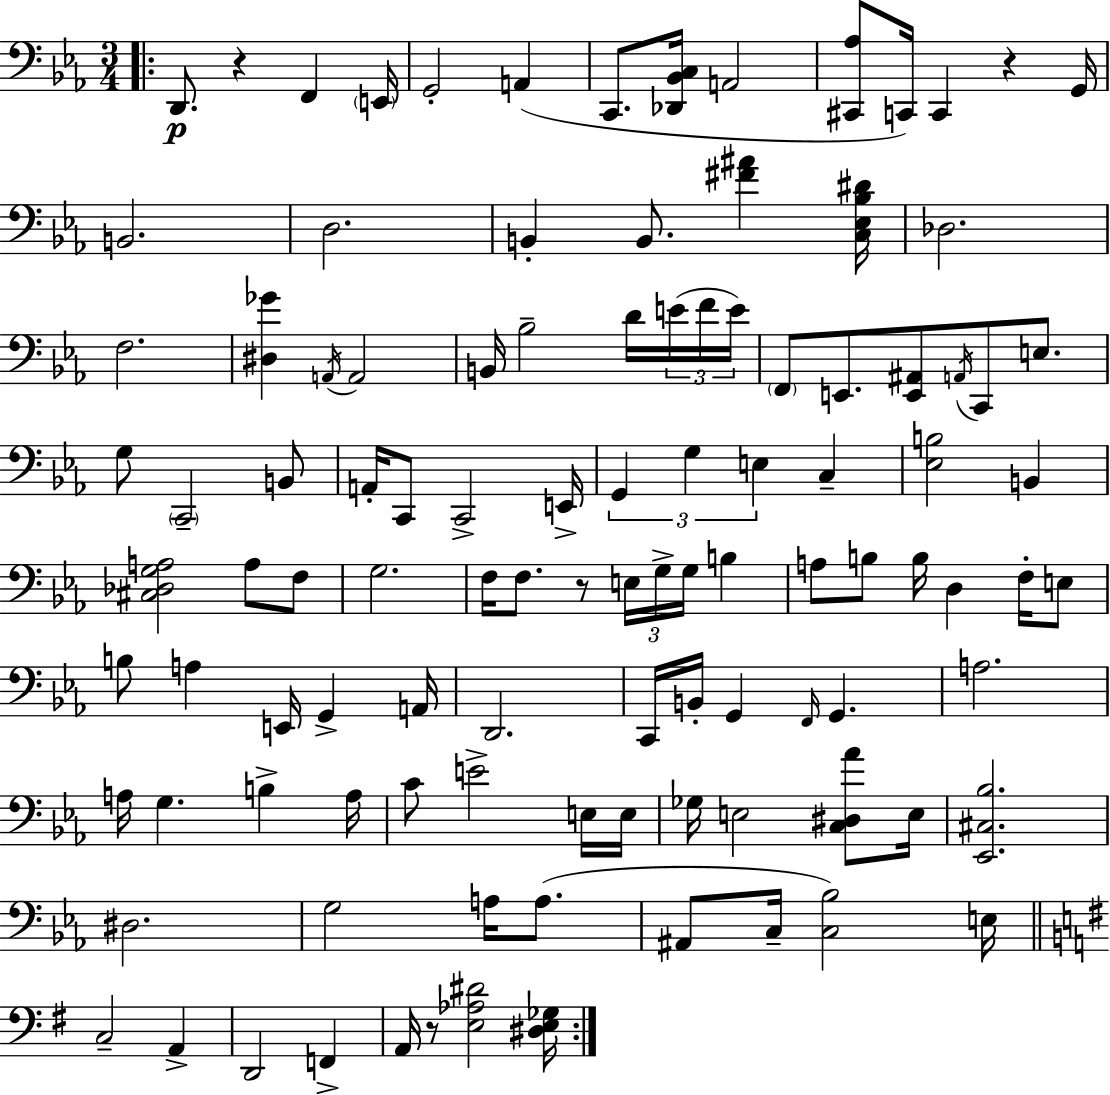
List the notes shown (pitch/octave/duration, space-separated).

D2/e. R/q F2/q E2/s G2/h A2/q C2/e. [Db2,Bb2,C3]/s A2/h [C#2,Ab3]/e C2/s C2/q R/q G2/s B2/h. D3/h. B2/q B2/e. [F#4,A#4]/q [C3,Eb3,Bb3,D#4]/s Db3/h. F3/h. [D#3,Gb4]/q {A2/s} A2/h B2/s Bb3/h D4/s 3(E4/s F4/s E4/s) F2/e E2/e. [E2,A#2]/e {A2/s} C2/e E3/e. G3/e C2/h B2/e A2/s C2/e C2/h E2/s 3(G2/q G3/q E3/q) C3/q [Eb3,B3]/h B2/q [C#3,Db3,G3,A3]/h A3/e F3/e G3/h. F3/s F3/e. R/e 3(E3/s G3/s G3/s) B3/q A3/e B3/e B3/s D3/q F3/s E3/e B3/e A3/q E2/s G2/q A2/s D2/h. C2/s B2/s G2/q {F2/s} G2/q. A3/h. A3/s G3/q. B3/q A3/s C4/e E4/h E3/s E3/s Gb3/s E3/h [C3,D#3,Ab4]/e E3/s [Eb2,C#3,Bb3]/h. D#3/h. G3/h A3/s A3/e. A#2/e C3/s [C3,Bb3]/h E3/s C3/h A2/q D2/h F2/q A2/s R/e [E3,Ab3,D#4]/h [D#3,E3,Gb3]/s